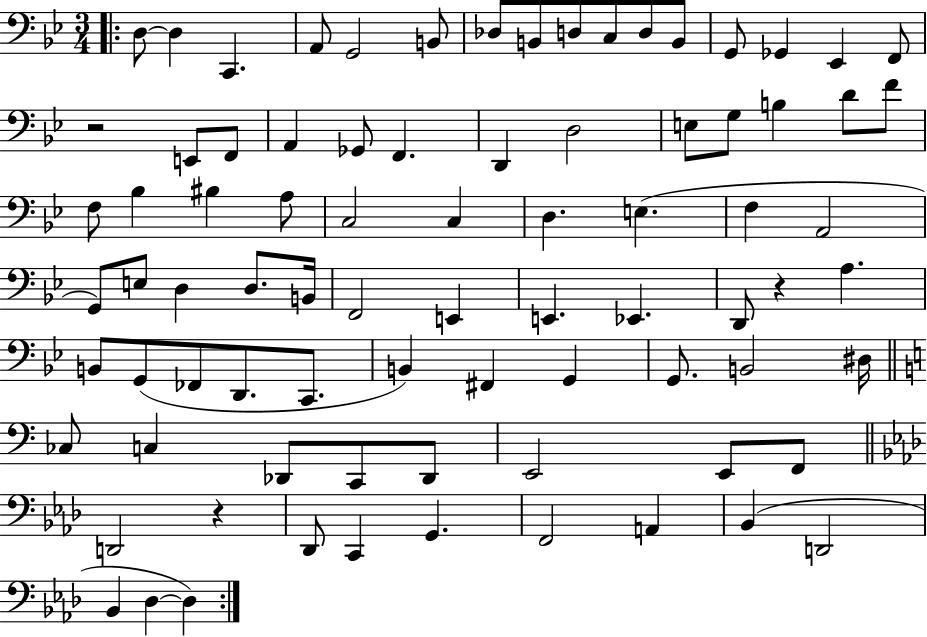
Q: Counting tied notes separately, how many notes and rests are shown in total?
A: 82